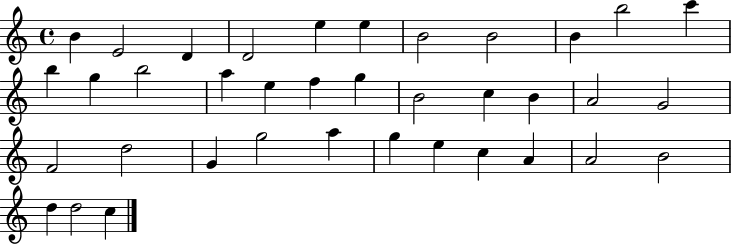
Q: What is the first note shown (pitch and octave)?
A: B4